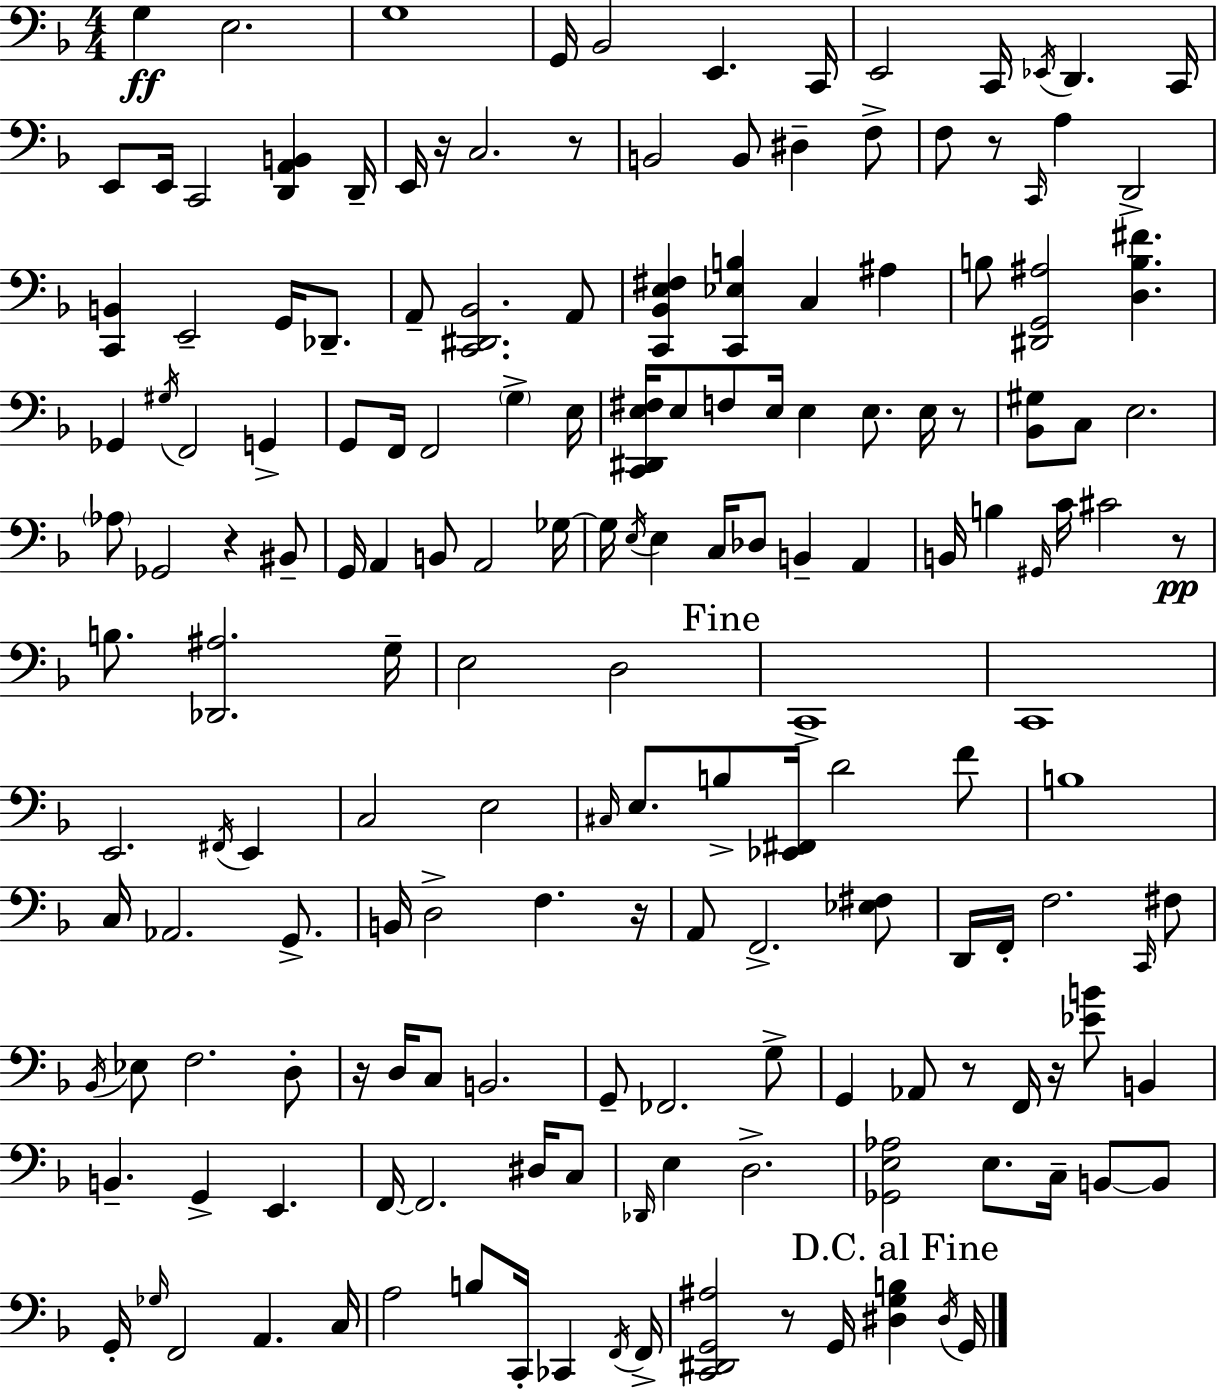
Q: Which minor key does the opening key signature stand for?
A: D minor